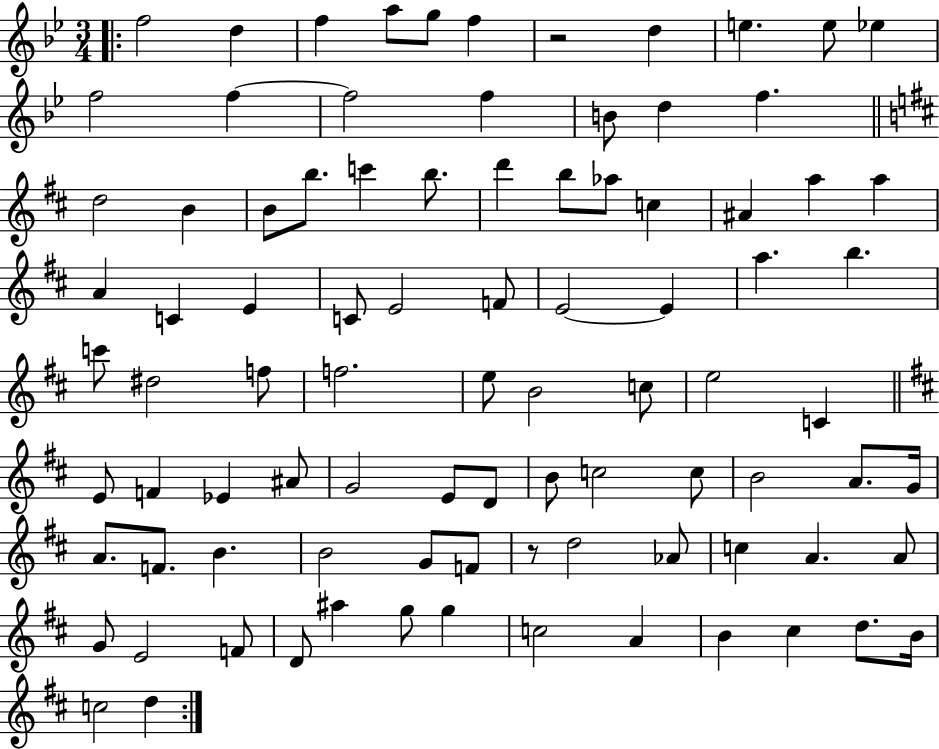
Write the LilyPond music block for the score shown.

{
  \clef treble
  \numericTimeSignature
  \time 3/4
  \key bes \major
  \repeat volta 2 { \bar ".|:" f''2 d''4 | f''4 a''8 g''8 f''4 | r2 d''4 | e''4. e''8 ees''4 | \break f''2 f''4~ | f''2 f''4 | b'8 d''4 f''4. | \bar "||" \break \key b \minor d''2 b'4 | b'8 b''8. c'''4 b''8. | d'''4 b''8 aes''8 c''4 | ais'4 a''4 a''4 | \break a'4 c'4 e'4 | c'8 e'2 f'8 | e'2~ e'4 | a''4. b''4. | \break c'''8 dis''2 f''8 | f''2. | e''8 b'2 c''8 | e''2 c'4 | \break \bar "||" \break \key b \minor e'8 f'4 ees'4 ais'8 | g'2 e'8 d'8 | b'8 c''2 c''8 | b'2 a'8. g'16 | \break a'8. f'8. b'4. | b'2 g'8 f'8 | r8 d''2 aes'8 | c''4 a'4. a'8 | \break g'8 e'2 f'8 | d'8 ais''4 g''8 g''4 | c''2 a'4 | b'4 cis''4 d''8. b'16 | \break c''2 d''4 | }
}